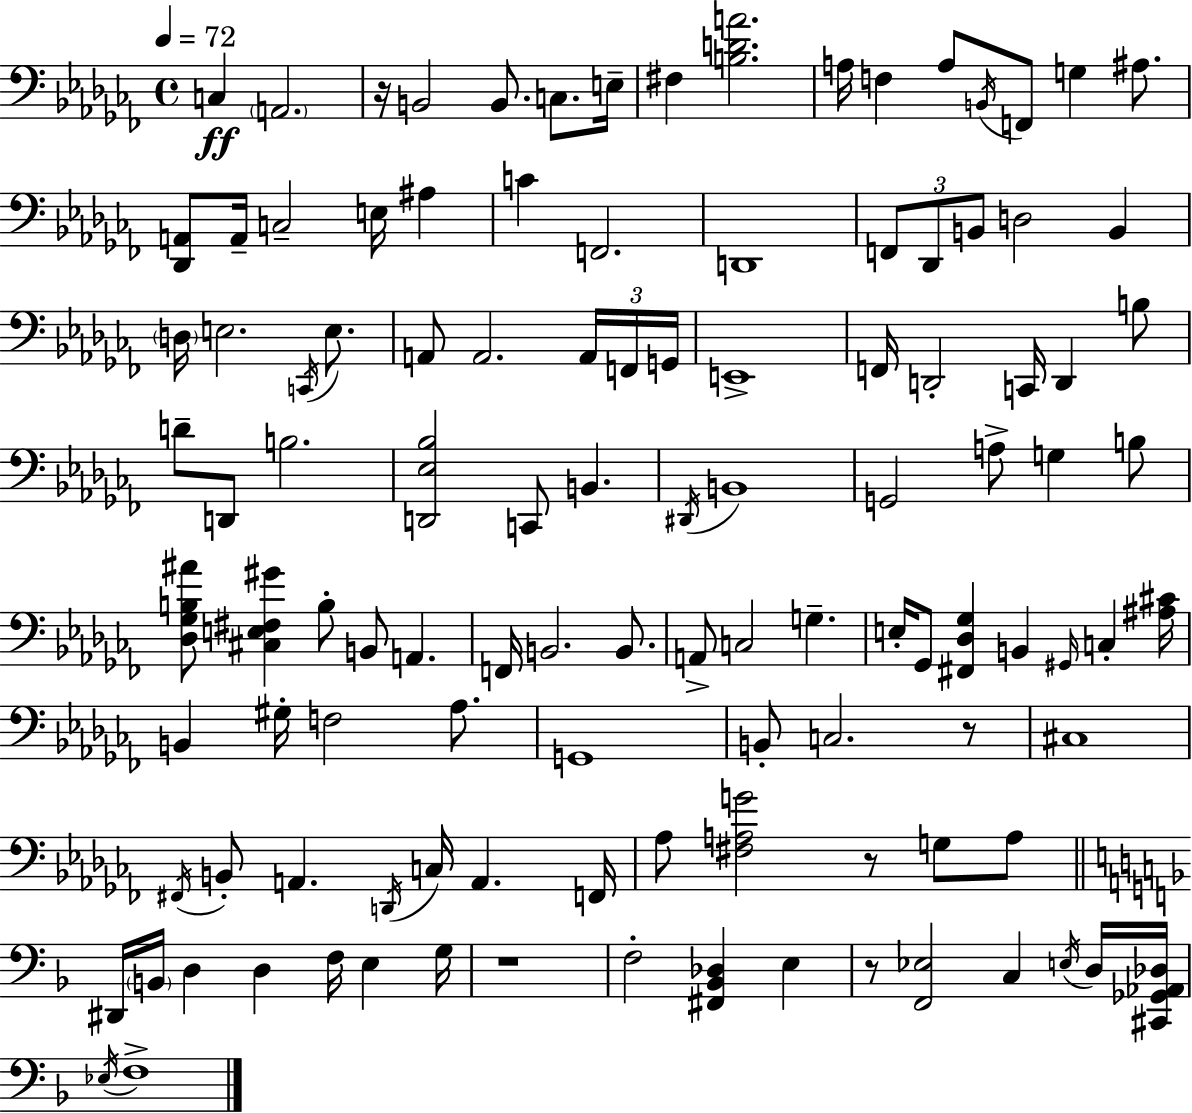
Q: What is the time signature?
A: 4/4